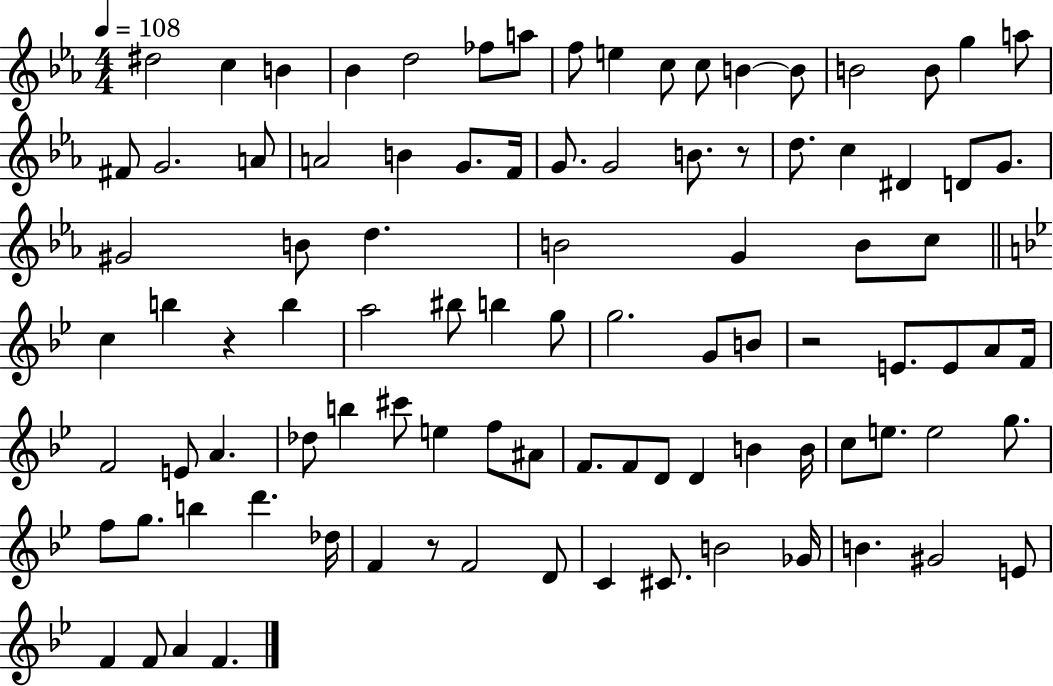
{
  \clef treble
  \numericTimeSignature
  \time 4/4
  \key ees \major
  \tempo 4 = 108
  dis''2 c''4 b'4 | bes'4 d''2 fes''8 a''8 | f''8 e''4 c''8 c''8 b'4~ b'8 | b'2 b'8 g''4 a''8 | \break fis'8 g'2. a'8 | a'2 b'4 g'8. f'16 | g'8. g'2 b'8. r8 | d''8. c''4 dis'4 d'8 g'8. | \break gis'2 b'8 d''4. | b'2 g'4 b'8 c''8 | \bar "||" \break \key bes \major c''4 b''4 r4 b''4 | a''2 bis''8 b''4 g''8 | g''2. g'8 b'8 | r2 e'8. e'8 a'8 f'16 | \break f'2 e'8 a'4. | des''8 b''4 cis'''8 e''4 f''8 ais'8 | f'8. f'8 d'8 d'4 b'4 b'16 | c''8 e''8. e''2 g''8. | \break f''8 g''8. b''4 d'''4. des''16 | f'4 r8 f'2 d'8 | c'4 cis'8. b'2 ges'16 | b'4. gis'2 e'8 | \break f'4 f'8 a'4 f'4. | \bar "|."
}